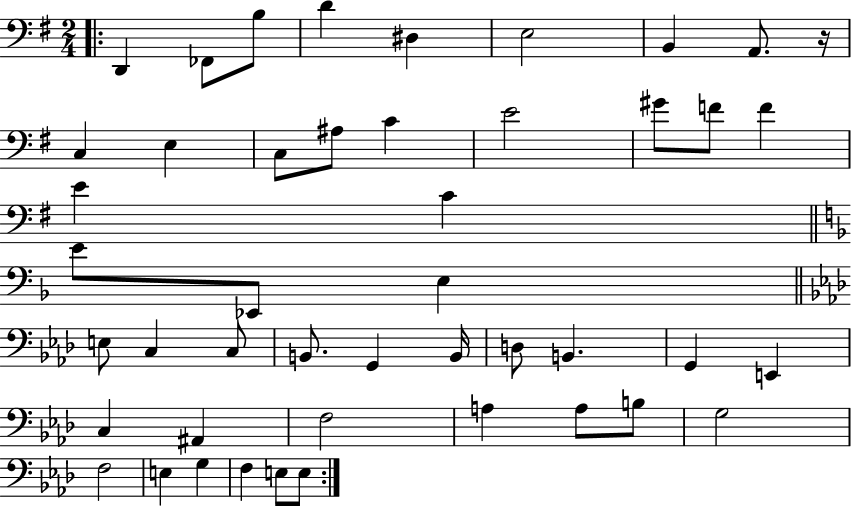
X:1
T:
M:2/4
L:1/8
K:G clef=bass
|: D,,2 _F,, B, | D2 ^D,2 | E,4 | B,,2 A,,3/2 z/2 |
C,2 E,2 | C, ^A, C2 | E4 | ^G =F =F2 |
E2 C2 ||
K:Dm clef=bass
E _E,, =E,2 ||
K:Fm clef=bass
=E, C,2 C, | =B,,3/2 G,,2 =B,,/2 | =D, =B,,3 | G,,2 =E,,2 |
C,2 ^A,,2 | F,4 | =A,2 =A, =B, | G,4 |
F,4 | =E,2 G,2 | F,2 =E, =E, :|